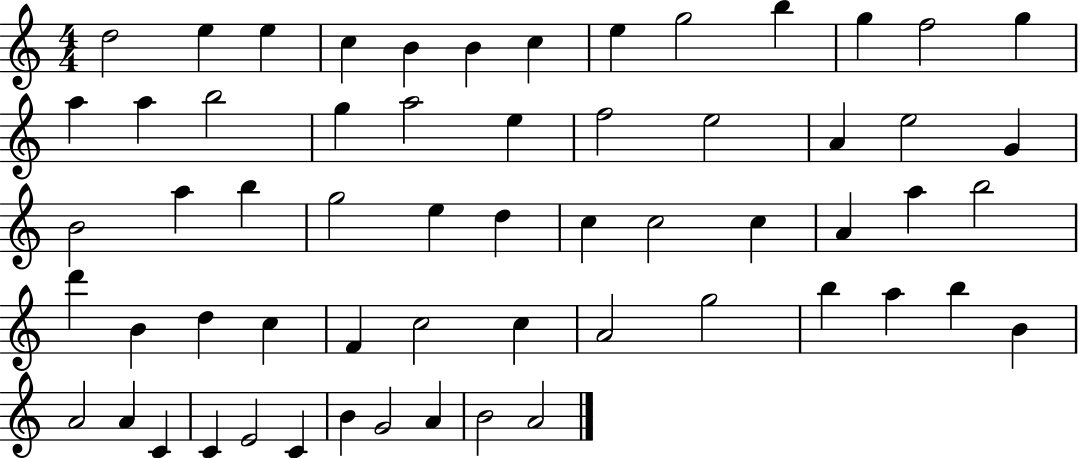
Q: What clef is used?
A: treble